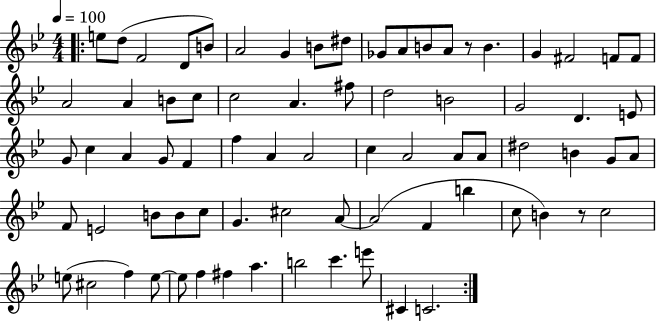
{
  \clef treble
  \numericTimeSignature
  \time 4/4
  \key bes \major
  \tempo 4 = 100
  \repeat volta 2 { \bar ".|:" e''8 d''8( f'2 d'8 b'8) | a'2 g'4 b'8 dis''8 | ges'8 a'8 b'8 a'8 r8 b'4. | g'4 fis'2 f'8 f'8 | \break a'2 a'4 b'8 c''8 | c''2 a'4. fis''8 | d''2 b'2 | g'2 d'4. e'8 | \break g'8 c''4 a'4 g'8 f'4 | f''4 a'4 a'2 | c''4 a'2 a'8 a'8 | dis''2 b'4 g'8 a'8 | \break f'8 e'2 b'8 b'8 c''8 | g'4. cis''2 a'8~ | a'2( f'4 b''4 | c''8 b'4) r8 c''2 | \break e''8( cis''2 f''4) e''8~ | e''8 f''4 fis''4 a''4. | b''2 c'''4. e'''8 | cis'4 c'2. | \break }
}